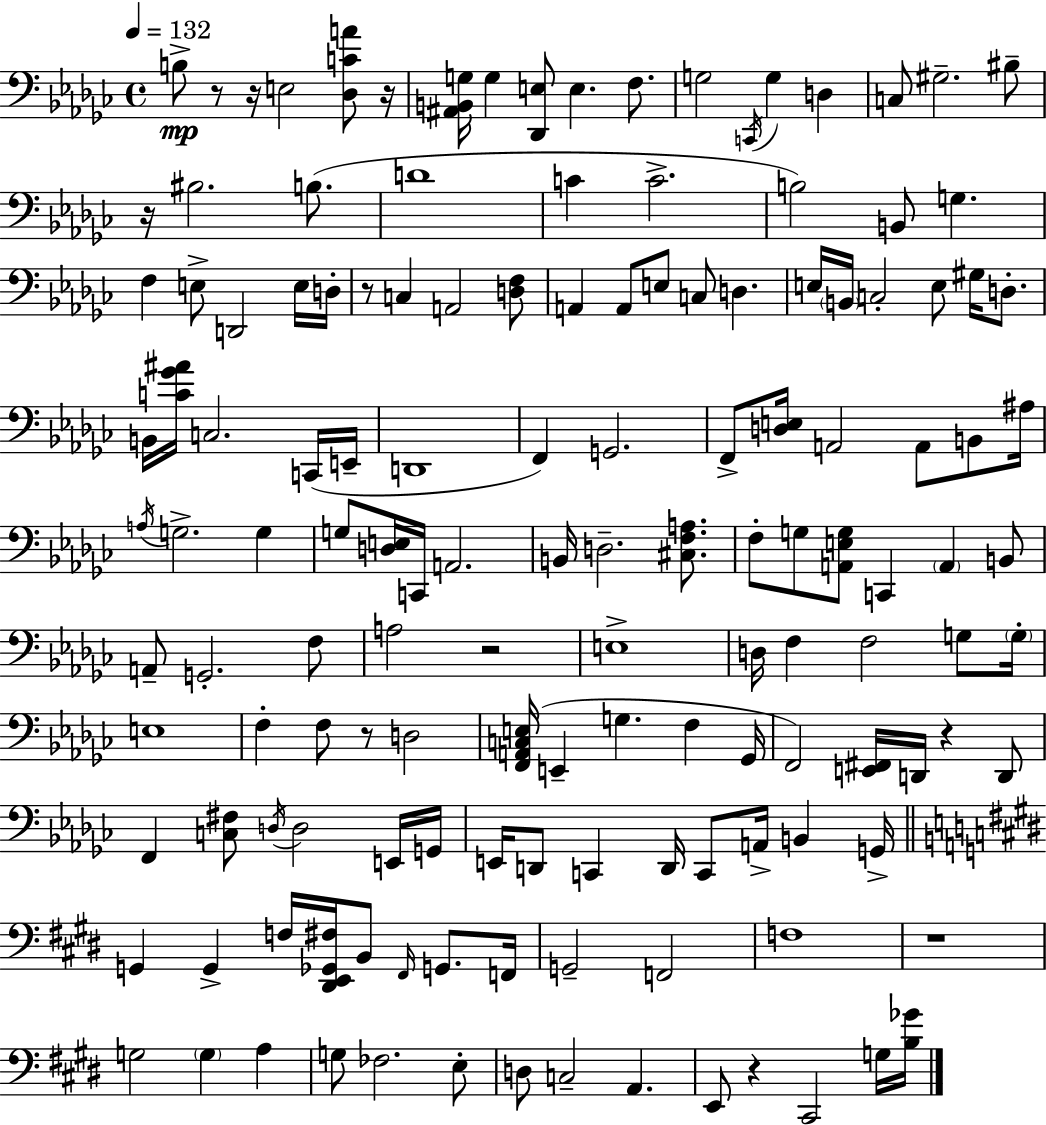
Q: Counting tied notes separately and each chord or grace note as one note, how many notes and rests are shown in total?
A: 143